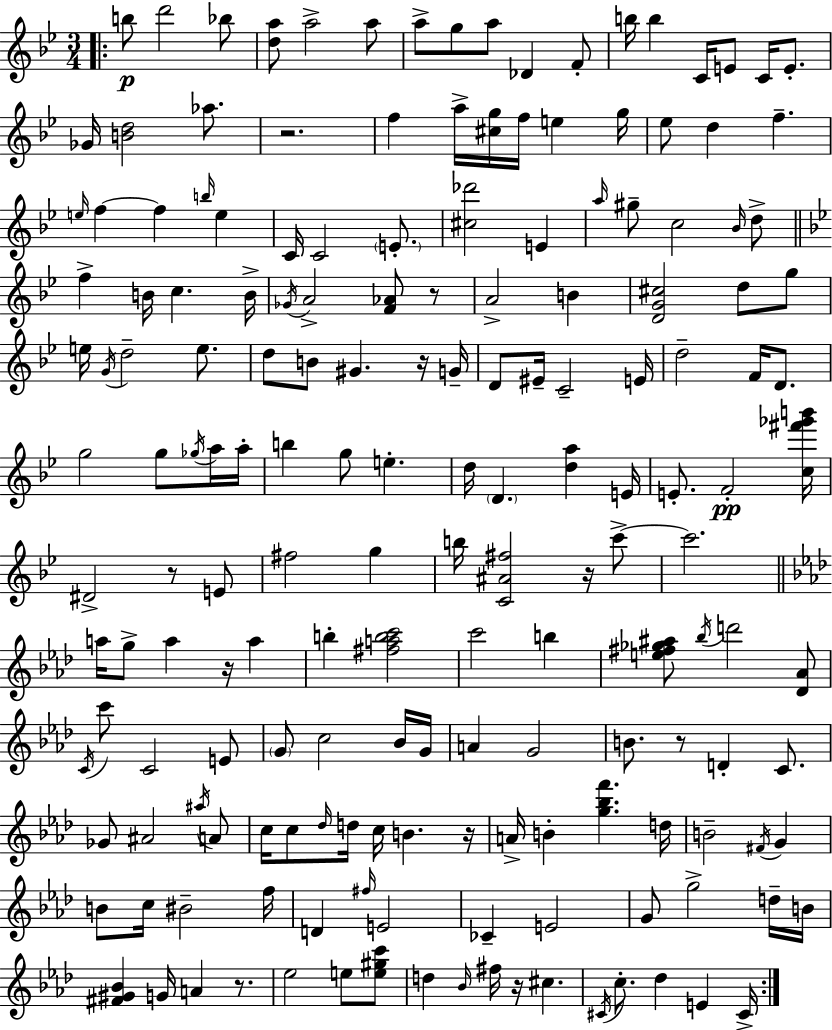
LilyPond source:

{
  \clef treble
  \numericTimeSignature
  \time 3/4
  \key g \minor
  \repeat volta 2 { \bar ".|:" b''8\p d'''2 bes''8 | <d'' a''>8 a''2-> a''8 | a''8-> g''8 a''8 des'4 f'8-. | b''16 b''4 c'16 e'8 c'16 e'8.-. | \break ges'16 <b' d''>2 aes''8. | r2. | f''4 a''16-> <cis'' g''>16 f''16 e''4 g''16 | ees''8 d''4 f''4.-- | \break \grace { e''16 } f''4~ f''4 \grace { b''16 } e''4 | c'16 c'2 \parenthesize e'8.-. | <cis'' des'''>2 e'4 | \grace { a''16 } gis''8-- c''2 \grace { bes'16 } d''8-> | \break \bar "||" \break \key g \minor f''4-> b'16 c''4. b'16-> | \acciaccatura { ges'16 } a'2-> <f' aes'>8 r8 | a'2-> b'4 | <d' g' cis''>2 d''8 g''8 | \break e''16 \acciaccatura { g'16 } d''2-- e''8. | d''8 b'8 gis'4. r16 g'16-- | d'8 eis'16-- c'2-- e'16 | d''2-- f'16 d'8. | \break g''2 g''8 \acciaccatura { ges''16 } a''16 a''16-. | b''4 g''8 e''4.-. | d''16 \parenthesize d'4. <d'' a''>4 e'16 | e'8.-. f'2-.\pp <c'' fis''' ges''' b'''>16 | \break dis'2-> r8 e'8 | fis''2 g''4 | b''16 <c' ais' fis''>2 r16 c'''8->~ | c'''2. | \break \bar "||" \break \key aes \major a''16 g''8-> a''4 r16 a''4 | b''4-. <fis'' a'' b'' c'''>2 | c'''2 b''4 | <e'' fis'' ges'' ais''>8 \acciaccatura { bes''16 } d'''2 <des' aes'>8 | \break \acciaccatura { c'16 } c'''8 c'2 e'8 | \parenthesize g'8 c''2 bes'16 g'16 | a'4 g'2 | b'8. r8 d'4-. c'8. | \break ges'8 ais'2 \acciaccatura { ais''16 } a'8 | c''16 c''8 \grace { des''16 } d''16 c''16 b'4. r16 | a'16-> b'4-. <g'' bes'' f'''>4. d''16 | b'2-- \acciaccatura { fis'16 } g'4 | \break b'8 c''16 bis'2-- f''16 | d'4 \grace { fis''16 } e'2 | ces'4-- e'2 | g'8 g''2-> d''16-- b'16 | \break <fis' gis' bes'>4 g'16 a'4 r8. | ees''2 e''8 <e'' gis'' c'''>8 | d''4 \grace { bes'16 } fis''16 r16 cis''4. | \acciaccatura { cis'16 } c''8.-. des''4 e'4 cis'16-> | \break }
}